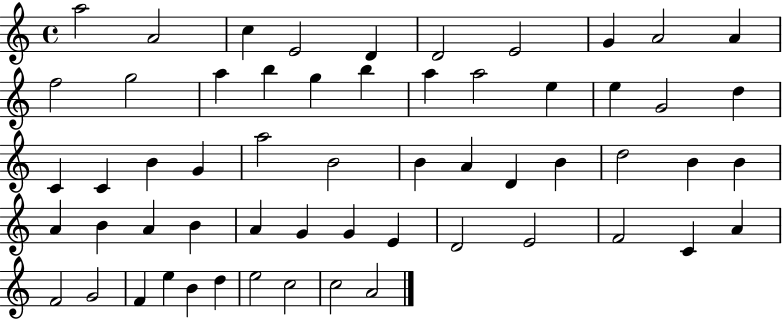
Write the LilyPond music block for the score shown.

{
  \clef treble
  \time 4/4
  \defaultTimeSignature
  \key c \major
  a''2 a'2 | c''4 e'2 d'4 | d'2 e'2 | g'4 a'2 a'4 | \break f''2 g''2 | a''4 b''4 g''4 b''4 | a''4 a''2 e''4 | e''4 g'2 d''4 | \break c'4 c'4 b'4 g'4 | a''2 b'2 | b'4 a'4 d'4 b'4 | d''2 b'4 b'4 | \break a'4 b'4 a'4 b'4 | a'4 g'4 g'4 e'4 | d'2 e'2 | f'2 c'4 a'4 | \break f'2 g'2 | f'4 e''4 b'4 d''4 | e''2 c''2 | c''2 a'2 | \break \bar "|."
}